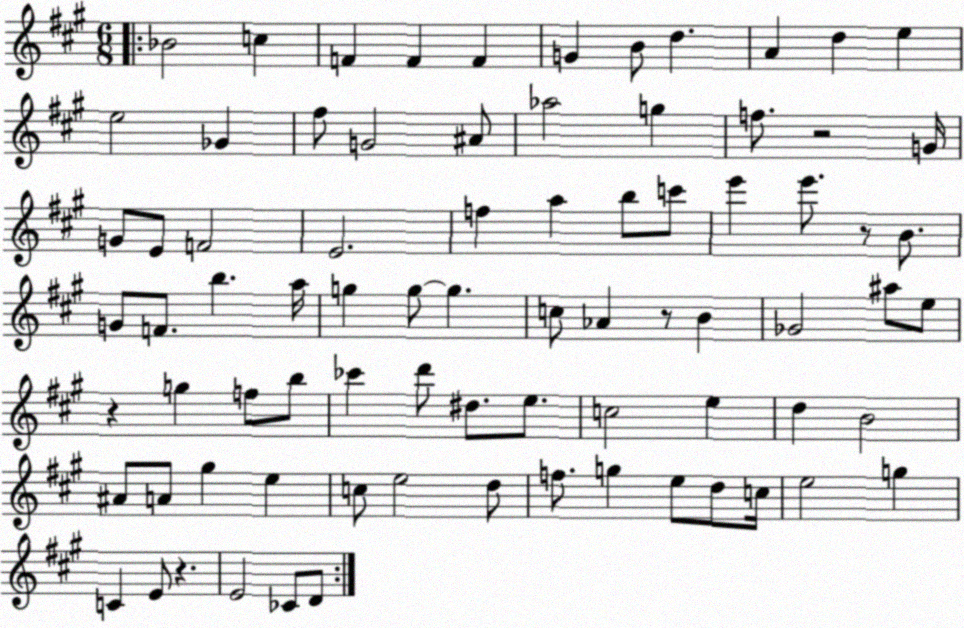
X:1
T:
M:6/8
L:1/8
K:A
|: _B4 =c2 | =F2 =F2 =F2 | =G2 B d3 | A2 d2 e2 |
e4 _G2 | f =G4 ^A | _a4 =g2 | =f3/2 z4 =G/2 |
=G E =F4 | E6 | =f2 a2 b =c' | e'2 e'3/2 z B3/2 |
=G =F3/2 b3 a/2 | =g2 =g- =g3 | =c _A2 z B2 | _G4 ^a e |
z2 =g2 =f b | _c'2 d' ^d3/2 e3/2 | =c4 e2 | d2 B4 |
^A =A g2 e2 | =c e4 d | =f3/2 =g2 e d =c/2 | e4 =g2 |
=C2 E z3 | E4 _C D :|